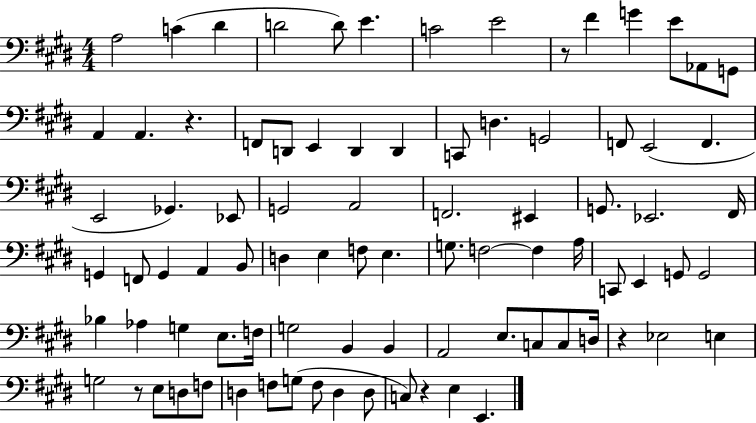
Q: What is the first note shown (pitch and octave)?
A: A3